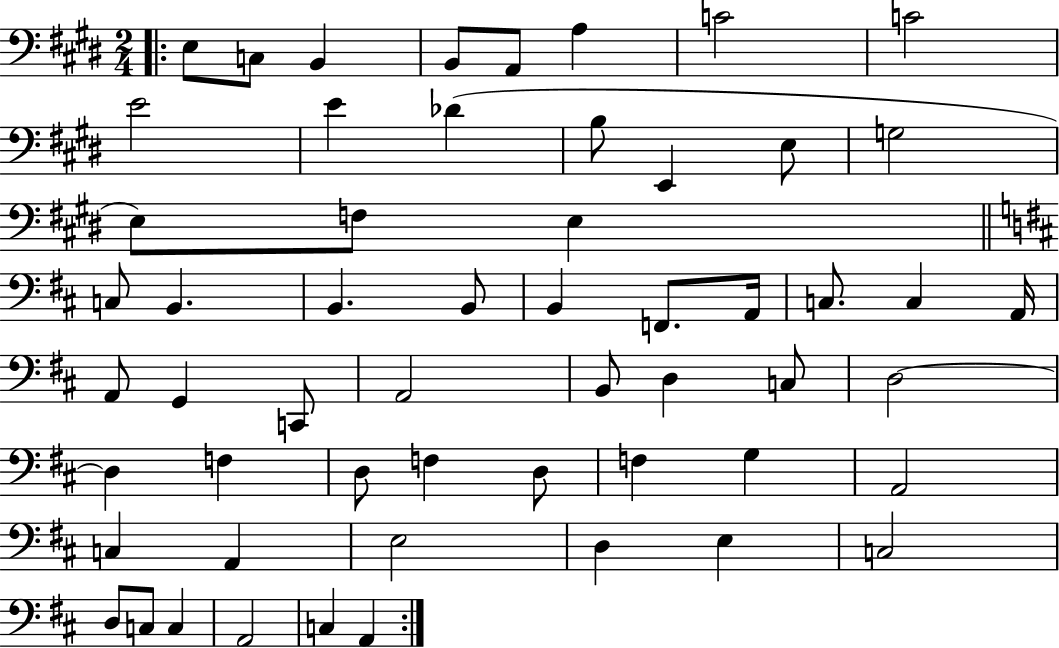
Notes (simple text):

E3/e C3/e B2/q B2/e A2/e A3/q C4/h C4/h E4/h E4/q Db4/q B3/e E2/q E3/e G3/h E3/e F3/e E3/q C3/e B2/q. B2/q. B2/e B2/q F2/e. A2/s C3/e. C3/q A2/s A2/e G2/q C2/e A2/h B2/e D3/q C3/e D3/h D3/q F3/q D3/e F3/q D3/e F3/q G3/q A2/h C3/q A2/q E3/h D3/q E3/q C3/h D3/e C3/e C3/q A2/h C3/q A2/q